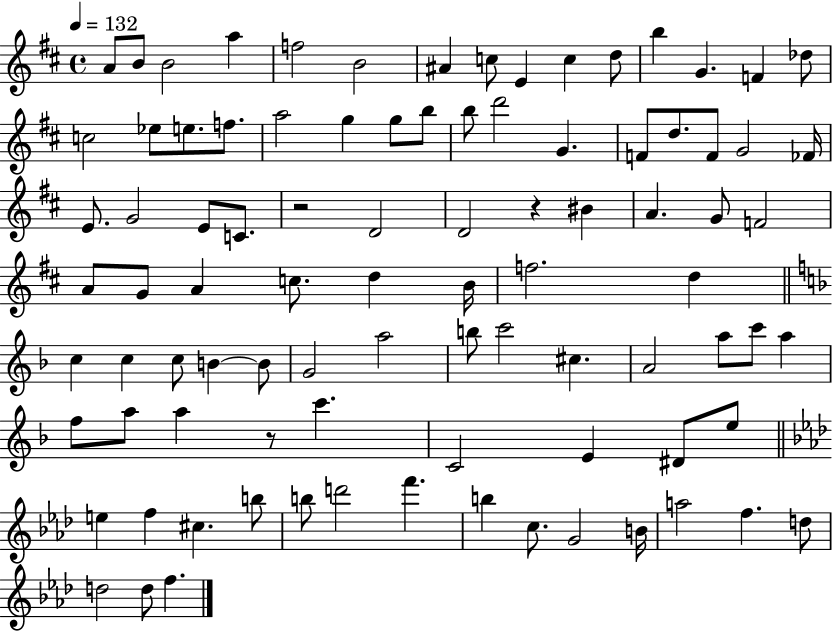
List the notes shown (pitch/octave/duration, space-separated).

A4/e B4/e B4/h A5/q F5/h B4/h A#4/q C5/e E4/q C5/q D5/e B5/q G4/q. F4/q Db5/e C5/h Eb5/e E5/e. F5/e. A5/h G5/q G5/e B5/e B5/e D6/h G4/q. F4/e D5/e. F4/e G4/h Fb4/s E4/e. G4/h E4/e C4/e. R/h D4/h D4/h R/q B#4/q A4/q. G4/e F4/h A4/e G4/e A4/q C5/e. D5/q B4/s F5/h. D5/q C5/q C5/q C5/e B4/q B4/e G4/h A5/h B5/e C6/h C#5/q. A4/h A5/e C6/e A5/q F5/e A5/e A5/q R/e C6/q. C4/h E4/q D#4/e E5/e E5/q F5/q C#5/q. B5/e B5/e D6/h F6/q. B5/q C5/e. G4/h B4/s A5/h F5/q. D5/e D5/h D5/e F5/q.